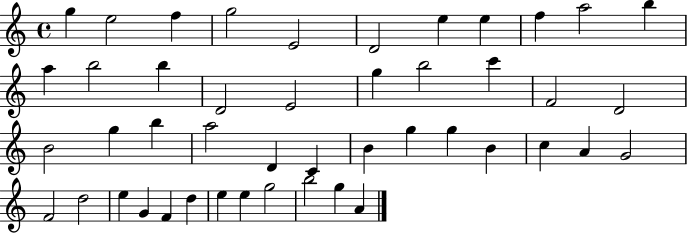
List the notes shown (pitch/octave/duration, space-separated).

G5/q E5/h F5/q G5/h E4/h D4/h E5/q E5/q F5/q A5/h B5/q A5/q B5/h B5/q D4/h E4/h G5/q B5/h C6/q F4/h D4/h B4/h G5/q B5/q A5/h D4/q C4/q B4/q G5/q G5/q B4/q C5/q A4/q G4/h F4/h D5/h E5/q G4/q F4/q D5/q E5/q E5/q G5/h B5/h G5/q A4/q